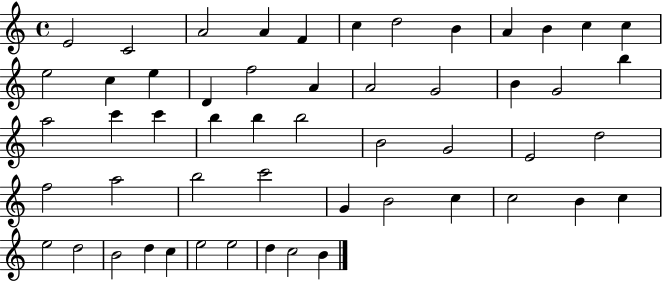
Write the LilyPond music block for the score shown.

{
  \clef treble
  \time 4/4
  \defaultTimeSignature
  \key c \major
  e'2 c'2 | a'2 a'4 f'4 | c''4 d''2 b'4 | a'4 b'4 c''4 c''4 | \break e''2 c''4 e''4 | d'4 f''2 a'4 | a'2 g'2 | b'4 g'2 b''4 | \break a''2 c'''4 c'''4 | b''4 b''4 b''2 | b'2 g'2 | e'2 d''2 | \break f''2 a''2 | b''2 c'''2 | g'4 b'2 c''4 | c''2 b'4 c''4 | \break e''2 d''2 | b'2 d''4 c''4 | e''2 e''2 | d''4 c''2 b'4 | \break \bar "|."
}